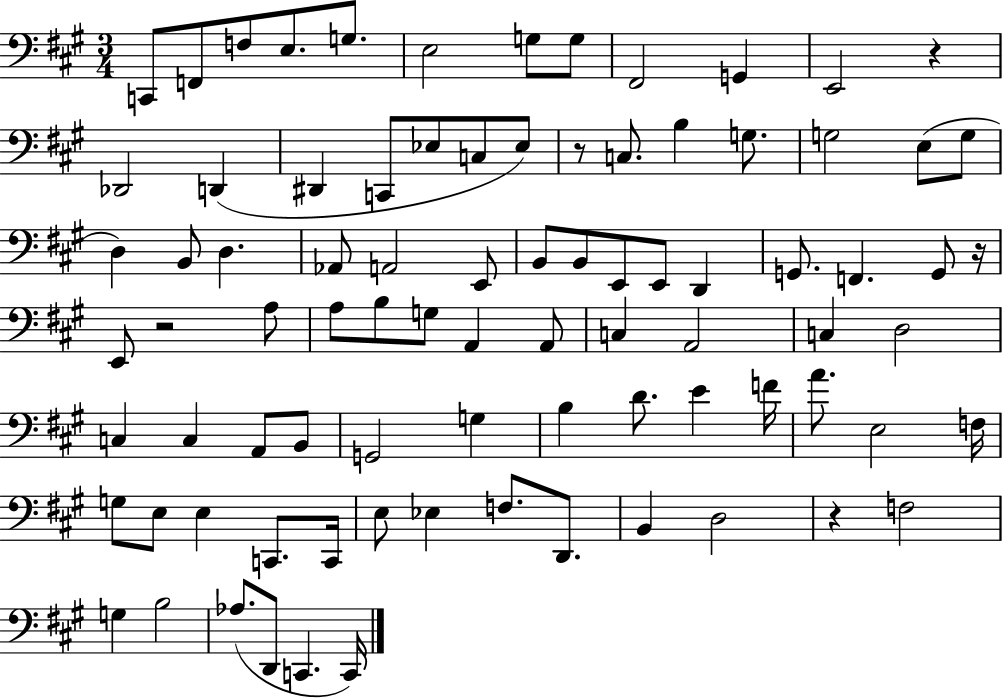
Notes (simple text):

C2/e F2/e F3/e E3/e. G3/e. E3/h G3/e G3/e F#2/h G2/q E2/h R/q Db2/h D2/q D#2/q C2/e Eb3/e C3/e Eb3/e R/e C3/e. B3/q G3/e. G3/h E3/e G3/e D3/q B2/e D3/q. Ab2/e A2/h E2/e B2/e B2/e E2/e E2/e D2/q G2/e. F2/q. G2/e R/s E2/e R/h A3/e A3/e B3/e G3/e A2/q A2/e C3/q A2/h C3/q D3/h C3/q C3/q A2/e B2/e G2/h G3/q B3/q D4/e. E4/q F4/s A4/e. E3/h F3/s G3/e E3/e E3/q C2/e. C2/s E3/e Eb3/q F3/e. D2/e. B2/q D3/h R/q F3/h G3/q B3/h Ab3/e. D2/e C2/q. C2/s